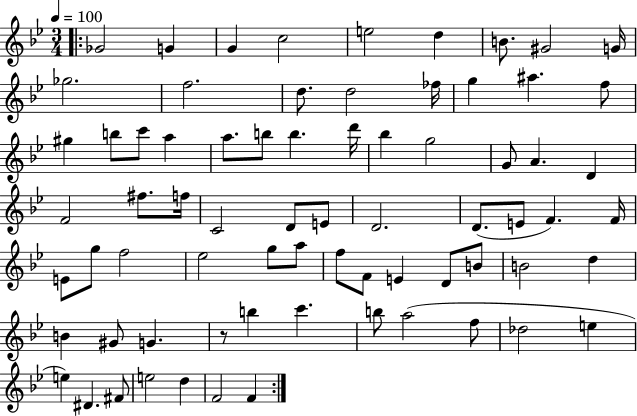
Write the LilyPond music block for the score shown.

{
  \clef treble
  \numericTimeSignature
  \time 3/4
  \key bes \major
  \tempo 4 = 100
  \repeat volta 2 { \bar ".|:" ges'2 g'4 | g'4 c''2 | e''2 d''4 | b'8. gis'2 g'16 | \break ges''2. | f''2. | d''8. d''2 fes''16 | g''4 ais''4. f''8 | \break gis''4 b''8 c'''8 a''4 | a''8. b''8 b''4. d'''16 | bes''4 g''2 | g'8 a'4. d'4 | \break f'2 fis''8. f''16 | c'2 d'8 e'8 | d'2. | d'8.( e'8 f'4.) f'16 | \break e'8 g''8 f''2 | ees''2 g''8 a''8 | f''8 f'8 e'4 d'8 b'8 | b'2 d''4 | \break b'4 gis'8 g'4. | r8 b''4 c'''4. | b''8 a''2( f''8 | des''2 e''4 | \break e''4) dis'4. fis'8 | e''2 d''4 | f'2 f'4 | }
}